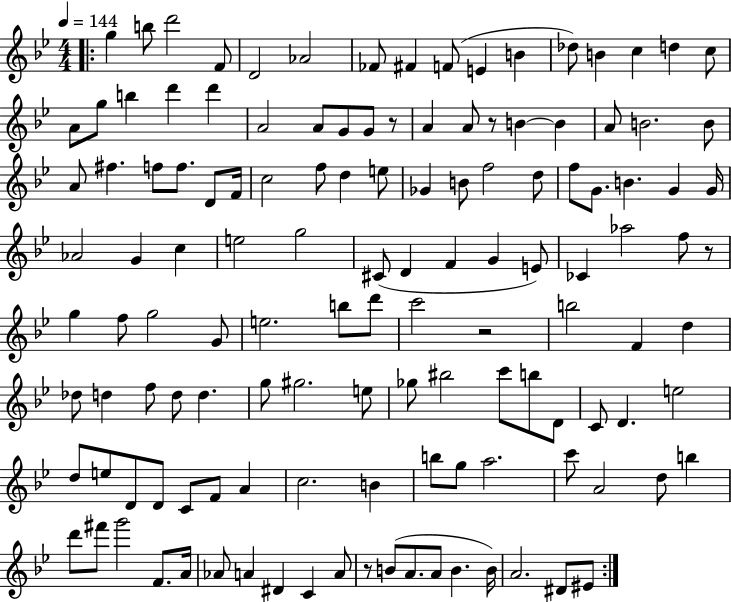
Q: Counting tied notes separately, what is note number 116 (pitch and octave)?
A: C4